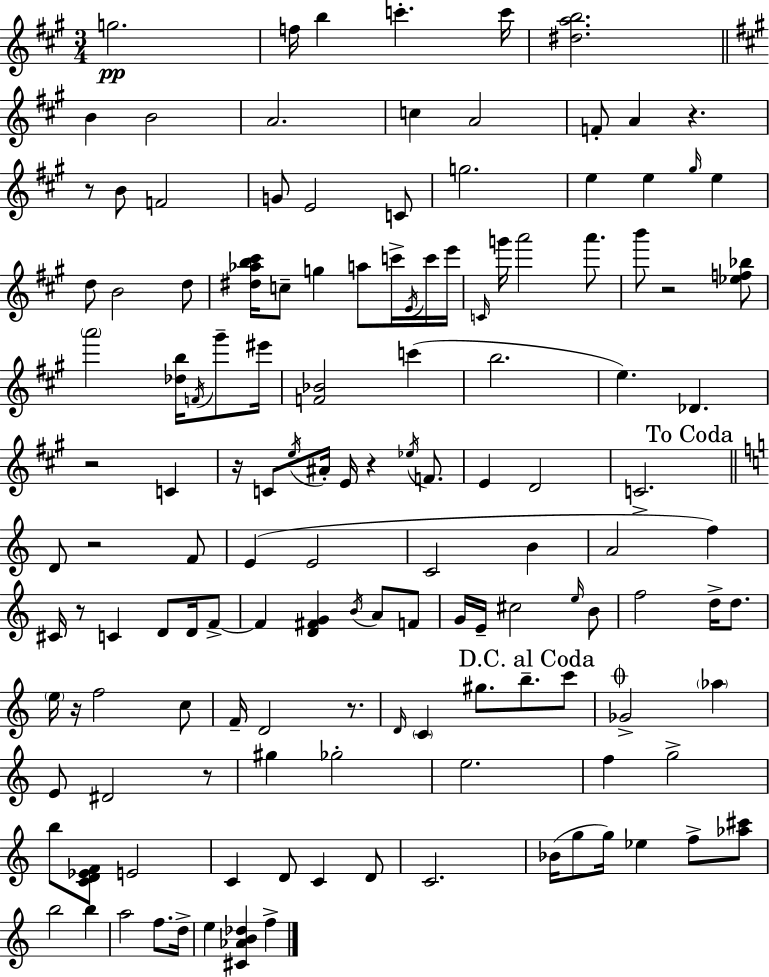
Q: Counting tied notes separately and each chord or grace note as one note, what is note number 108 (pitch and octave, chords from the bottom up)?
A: E4